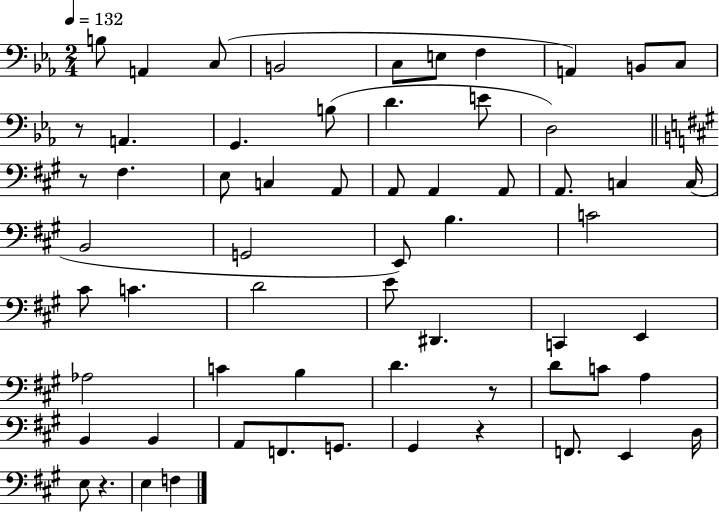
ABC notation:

X:1
T:
M:2/4
L:1/8
Q:1/4=132
K:Eb clef=bass
=B, =A,,2 (C, | =B,,4 | C, =E, F,2 | =A,,2) =B,, C, |
z =A,,3 | G,,3 (=B, | D3 =E | D,4) ||
K:A clef=bass
z F,3 | E, =C,2 A,, | A,, A,,2 A,, | A,,3/2 =C,2 (=C,/2 |
B,,4 | =G,,4 | E,,) B,3 | =C4 |
C =C3 | D4 | E ^D,,3 | =C,,2 E,,2 |
_A,4 | =C2 B,2 | D3 z | D =C A,2 |
B,,2 B,,2 | A,, =F,,3/2 =G,,3/2 | G,,2 z2 | =F,,3/2 E,,2 D,/2 |
E, z3 | E,2 =F,2 |]